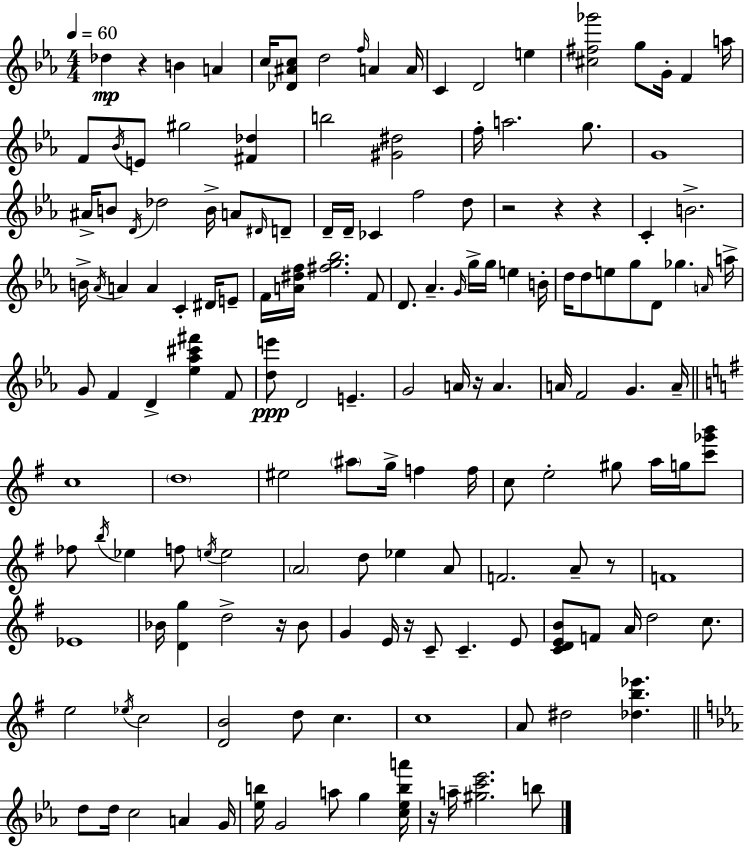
X:1
T:
M:4/4
L:1/8
Q:1/4=60
K:Eb
!mp!_d2 z2 =B2 =A2 | c/2 [_D^Ac] =d4 {f/2} =A2 =A/2 | C2 D4 =e2 | [^c^f_g']4 =g .=G/2 =F2 =a/2 |
F {/B/2} =E ^g4 [^F_d]2 | =b4 [^G^d]4 | .f/2 =a6 g3/2 | G8 |
!accent!^A/2 =B {/D/2} _d4 !accent!=B/2 =A {^D/2} !tenuto!=D | !tenuto!D/2 !tenuto!D/2 _C2 f4 d | z4 z2 z2 | .C2 !accent!=B6 |
!accent!=B/2 {/A/2} =A2 =A2 .C2 ^D/2 !tenuto!=E | F/2 [=A^df]/2 [^fgb]6 =F | D3/2 !tenuto!A3 {G/2} !accent!g/2 g/2 =e2 .=B/2 | d/2 d =e g D _g3 {=A/2} !accent!=a/2 |
G F2 !accent!D2 [ea^c'^f']2 =F | !ppp![d=e'] D4 !tenuto!=E3 | G4 =A/2 z/2 =A3 | =A/2 F4 G3 !tenuto!=A/2 ||
K:Em
c8 | d8 | ^e4 ^a !accent!g/2 =f2 =f/2 | c .e4 ^g a/2 =g/2 [c'_g'b'] |
_f {/b/2} _e2 =f {/=e/2} =e4 | A4 d _e2 A | =F6 !tenuto!A z | =F8 |
_E8 | _B/2 [Dg]2 !accent!d4 z/2 _B | G2 E/2 z/2 !tenuto!C !tenuto!C3 E | [CDEB] =F A/2 d4 c3/2 |
e4 {/_e/2} c4 | [DB]4 d c3 | c8 | A ^d4 [_db_e']3 ||
K:Eb
d d/2 c4 =A2 G/2 | [e=b]/2 G4 =a g2 [ce=b=a']/2 | z/2 !tenuto!=a/2 [^gc'e']6 =b |]